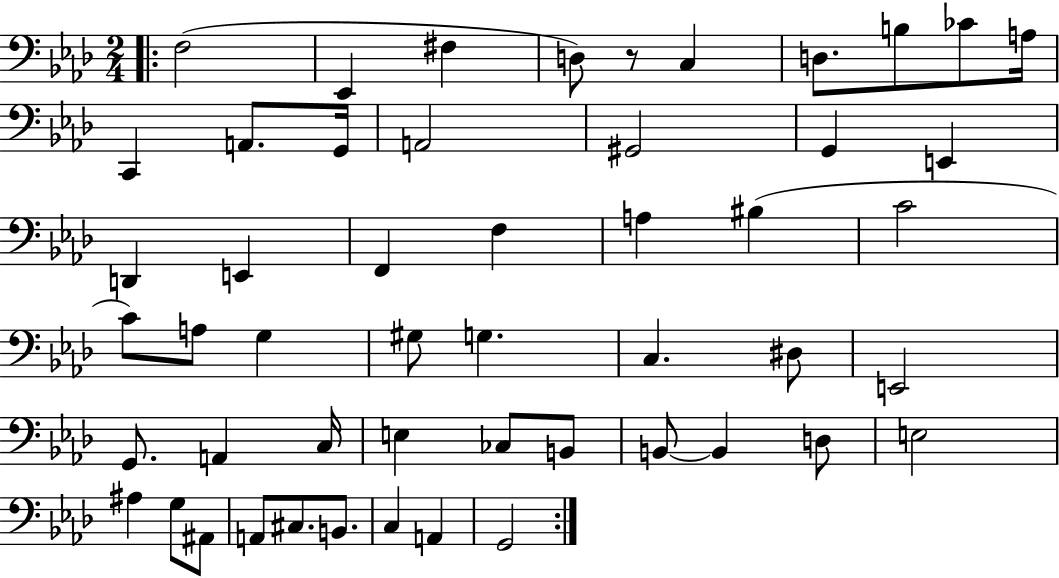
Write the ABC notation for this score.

X:1
T:
M:2/4
L:1/8
K:Ab clef=bass
|: (F,4 | E,,2 ^F,2 | =D,) z C,2 | =D,3/2 =B, _C =A,/2 |
C,,2 =A,,3/2 G,,/2 | =A,,4 | ^G,,4 | G,,2 =E,,2 |
=D,,2 =E,,2 | F,,2 F,2 | =A,2 (^B,2 | C4 |
C) =A, G,2 | ^G, =G,3 | C,3 ^D, | =E,,4 |
G,,3/2 =A,,2 C,/2 | =E,2 _C, =B,, | =B,,- =B,,2 =D, | =E,4 |
^A,2 G, ^A,, | =A,, ^C,3/2 =B,,3/2 | C,2 =A,,2 | G,,4 :|